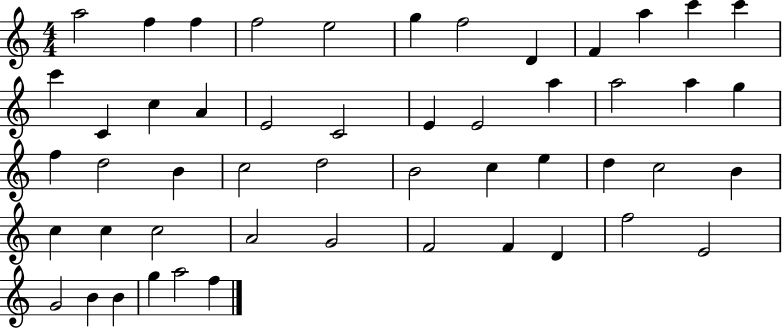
{
  \clef treble
  \numericTimeSignature
  \time 4/4
  \key c \major
  a''2 f''4 f''4 | f''2 e''2 | g''4 f''2 d'4 | f'4 a''4 c'''4 c'''4 | \break c'''4 c'4 c''4 a'4 | e'2 c'2 | e'4 e'2 a''4 | a''2 a''4 g''4 | \break f''4 d''2 b'4 | c''2 d''2 | b'2 c''4 e''4 | d''4 c''2 b'4 | \break c''4 c''4 c''2 | a'2 g'2 | f'2 f'4 d'4 | f''2 e'2 | \break g'2 b'4 b'4 | g''4 a''2 f''4 | \bar "|."
}